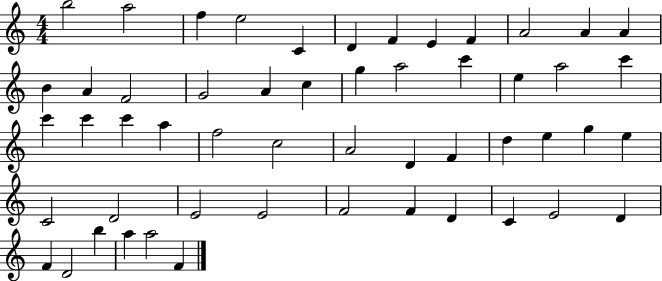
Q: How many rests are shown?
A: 0